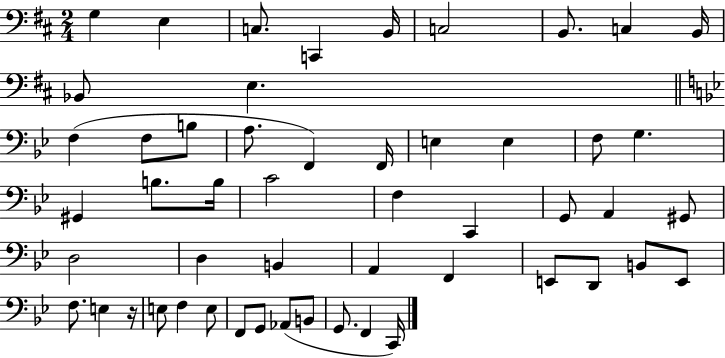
G3/q E3/q C3/e. C2/q B2/s C3/h B2/e. C3/q B2/s Bb2/e E3/q. F3/q F3/e B3/e A3/e. F2/q F2/s E3/q E3/q F3/e G3/q. G#2/q B3/e. B3/s C4/h F3/q C2/q G2/e A2/q G#2/e D3/h D3/q B2/q A2/q F2/q E2/e D2/e B2/e E2/e F3/e. E3/q R/s E3/e F3/q E3/e F2/e G2/e Ab2/e B2/e G2/e. F2/q C2/s